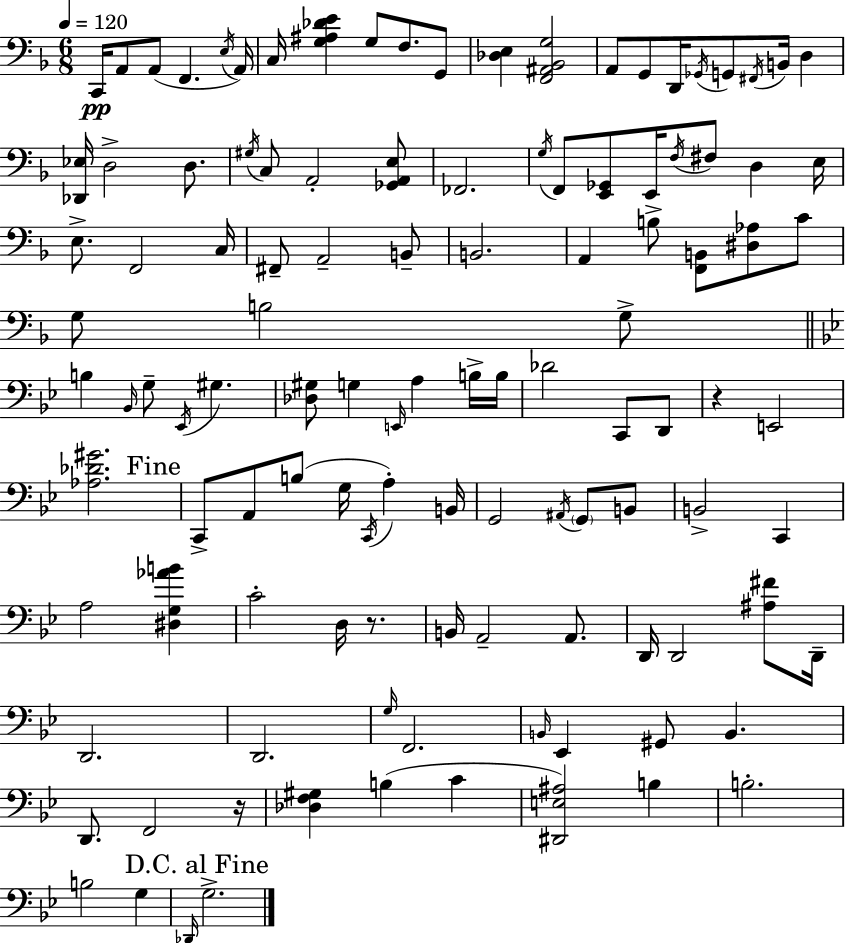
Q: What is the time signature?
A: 6/8